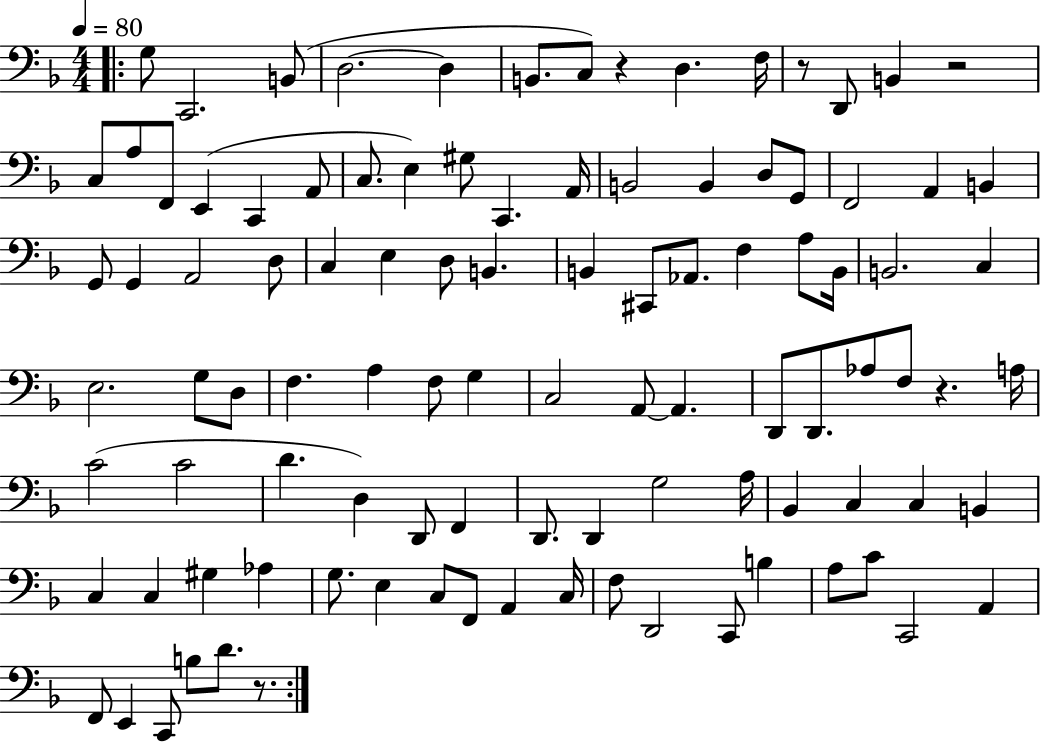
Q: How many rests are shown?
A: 5